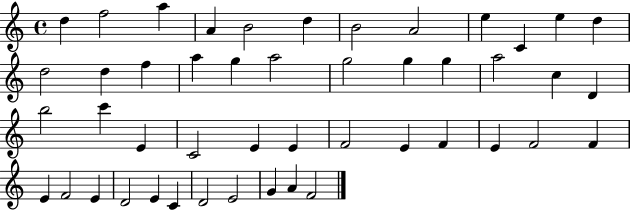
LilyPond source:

{
  \clef treble
  \time 4/4
  \defaultTimeSignature
  \key c \major
  d''4 f''2 a''4 | a'4 b'2 d''4 | b'2 a'2 | e''4 c'4 e''4 d''4 | \break d''2 d''4 f''4 | a''4 g''4 a''2 | g''2 g''4 g''4 | a''2 c''4 d'4 | \break b''2 c'''4 e'4 | c'2 e'4 e'4 | f'2 e'4 f'4 | e'4 f'2 f'4 | \break e'4 f'2 e'4 | d'2 e'4 c'4 | d'2 e'2 | g'4 a'4 f'2 | \break \bar "|."
}